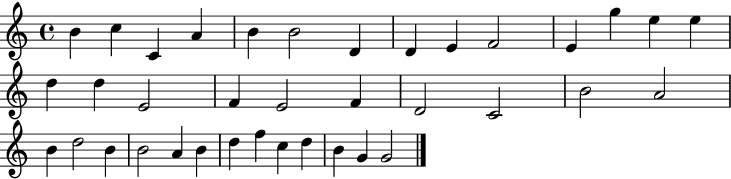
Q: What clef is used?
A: treble